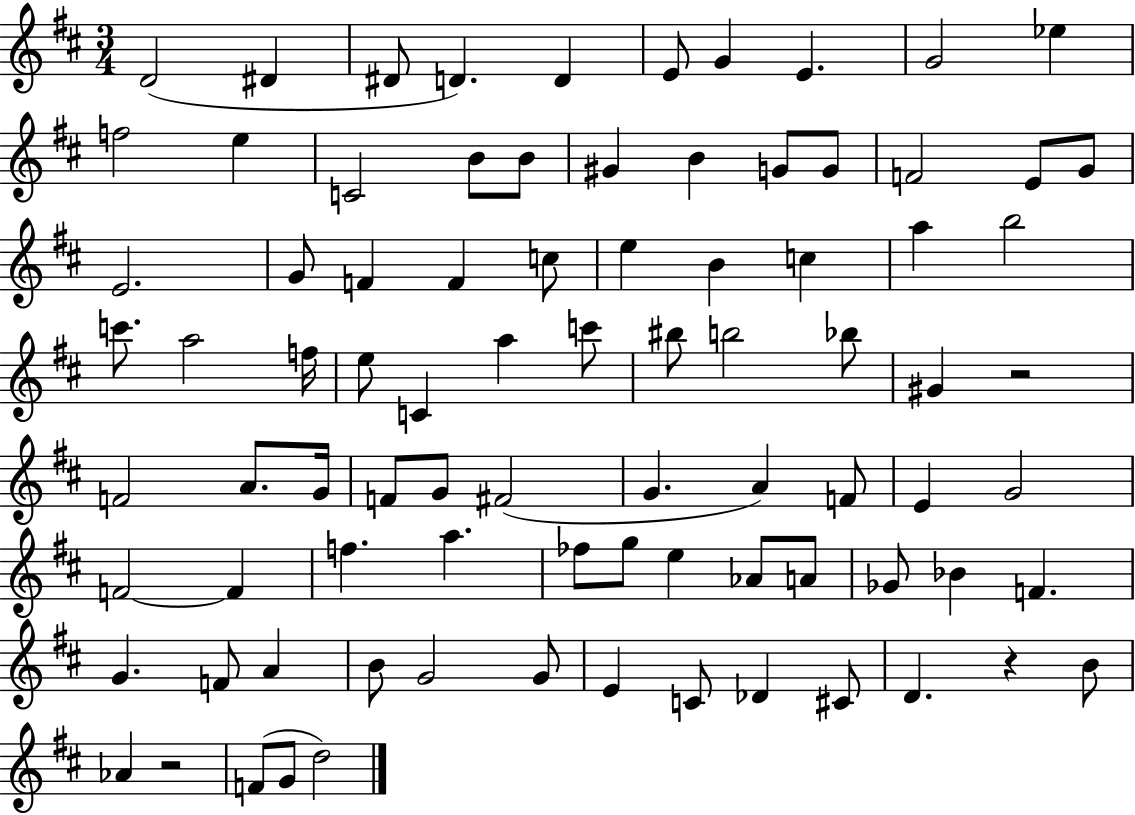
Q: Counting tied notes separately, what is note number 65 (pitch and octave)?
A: Bb4